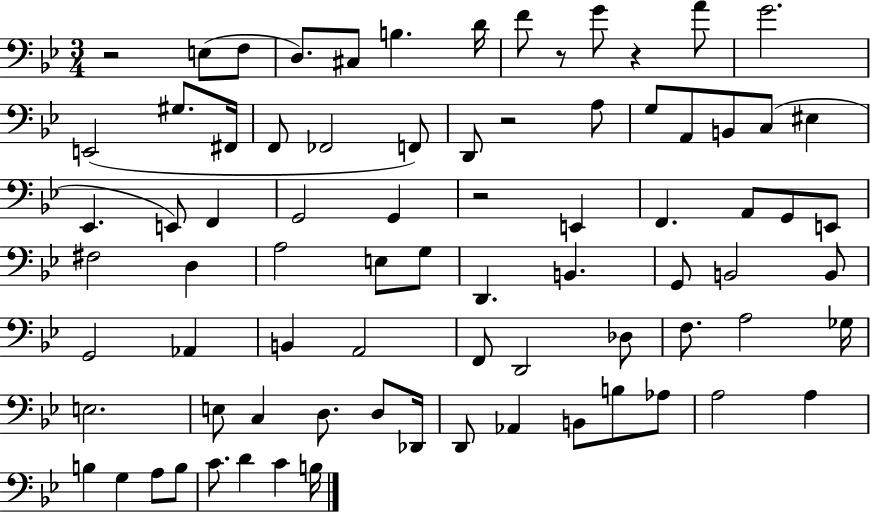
R/h E3/e F3/e D3/e. C#3/e B3/q. D4/s F4/e R/e G4/e R/q A4/e G4/h. E2/h G#3/e. F#2/s F2/e Fb2/h F2/e D2/e R/h A3/e G3/e A2/e B2/e C3/e E#3/q Eb2/q. E2/e F2/q G2/h G2/q R/h E2/q F2/q. A2/e G2/e E2/e F#3/h D3/q A3/h E3/e G3/e D2/q. B2/q. G2/e B2/h B2/e G2/h Ab2/q B2/q A2/h F2/e D2/h Db3/e F3/e. A3/h Gb3/s E3/h. E3/e C3/q D3/e. D3/e Db2/s D2/e Ab2/q B2/e B3/e Ab3/e A3/h A3/q B3/q G3/q A3/e B3/e C4/e. D4/q C4/q B3/s